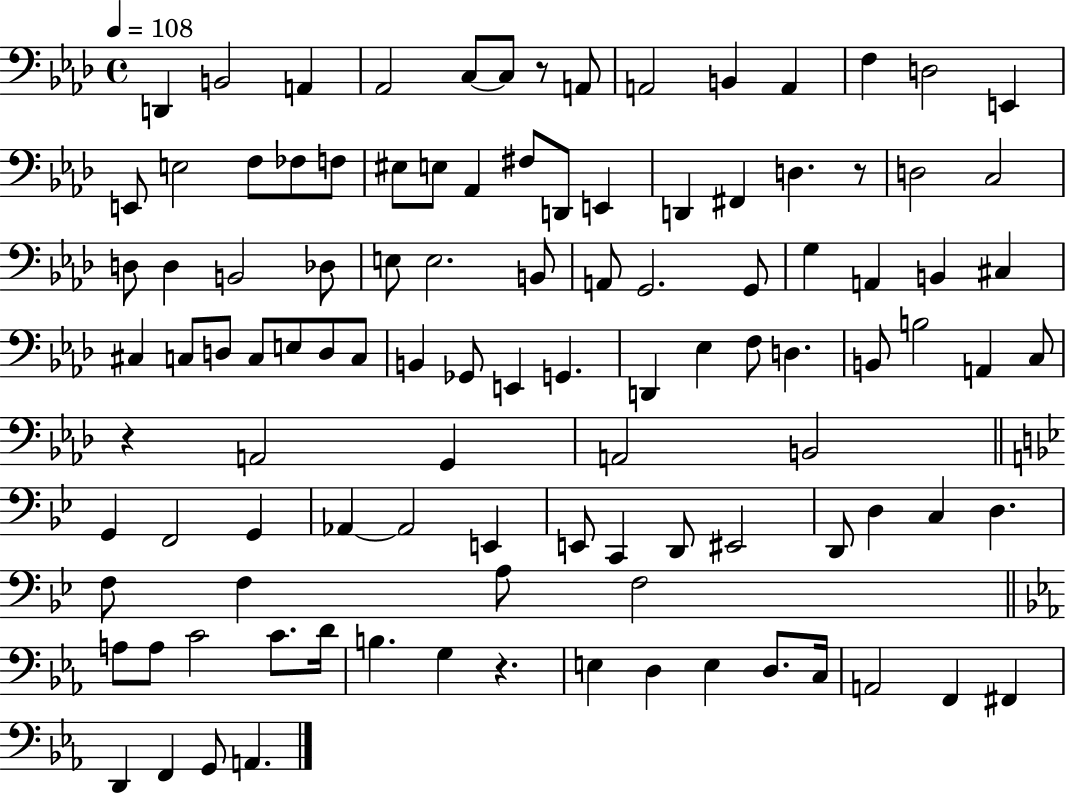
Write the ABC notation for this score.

X:1
T:
M:C
L:1/8
Q:1/4=108
K:Ab clef=bass
=D,,2 =B,,4 =A,,2 | A,,4 C,- C, z =A,, | =A,,4 =B,,2 =A,,2 | F,2 =D,4 =E,,2 |
=E,, =E,4 F, _F, =F, | ^E, =E, A,,2 ^F, =D,, =E,,2 | =D,,2 ^F,,2 =D,3 z | =D,4 C,4 |
=D, =D,2 =B,,4 _D, | =E, =E,6 =B,, | =A,, G,,6 G,, | G,2 =A,,2 =B,,2 ^C,2 |
^C,2 =C, =D, =C, =E, =D, =C, | =B,,2 _G,, =E,,2 =G,,3 | =D,,2 E,2 F, =D,3 | =B,, =B,4 =A,,2 C, |
z2 =A,,4 G,,2 | =A,,4 =B,,4 ||
K:Gm clef=bass
G,,2 F,,4 G,,2 | _A,,2- _A,,4 =E,,2 | =E,, C,,2 D,, ^E,,4 | D,, D,2 C,2 D,3 |
F, F,2 A, F,4 ||
K:Eb clef=bass
=A, =A, C4 C3/2 D/2 | =B,3 G,2 z3 | =E,2 D,2 =E,2 D,3/2 C,/2 | =A,,4 F,,2 ^F,,2 |
D,,2 F,,2 G,, =A,,3 |]